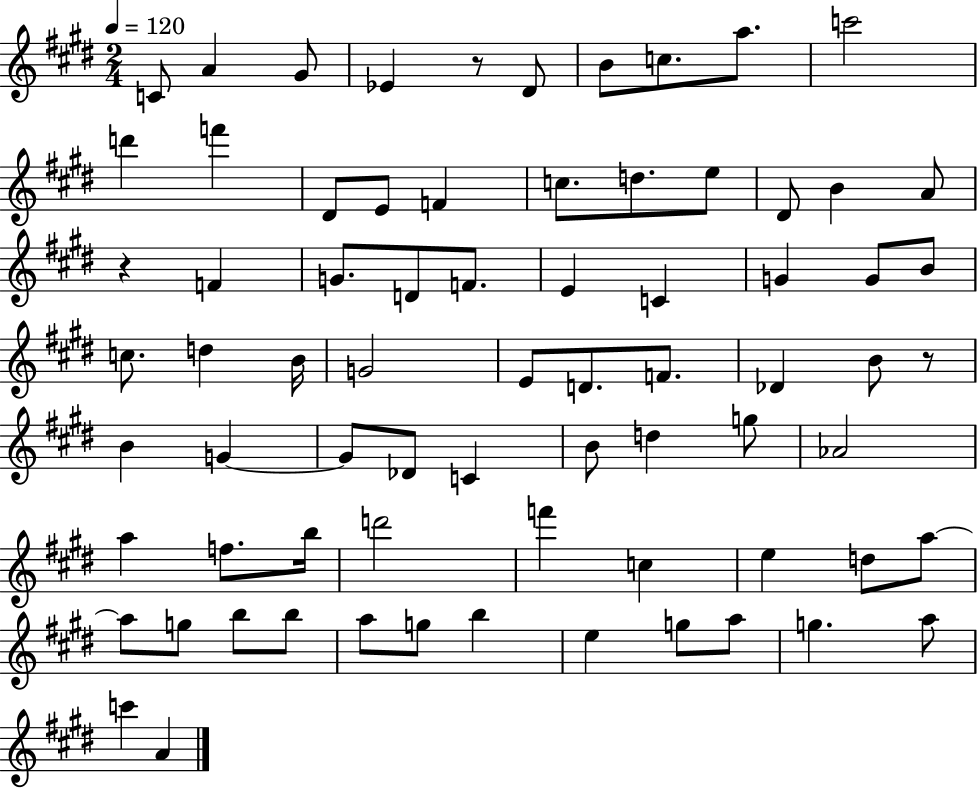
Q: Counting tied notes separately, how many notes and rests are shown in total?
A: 73